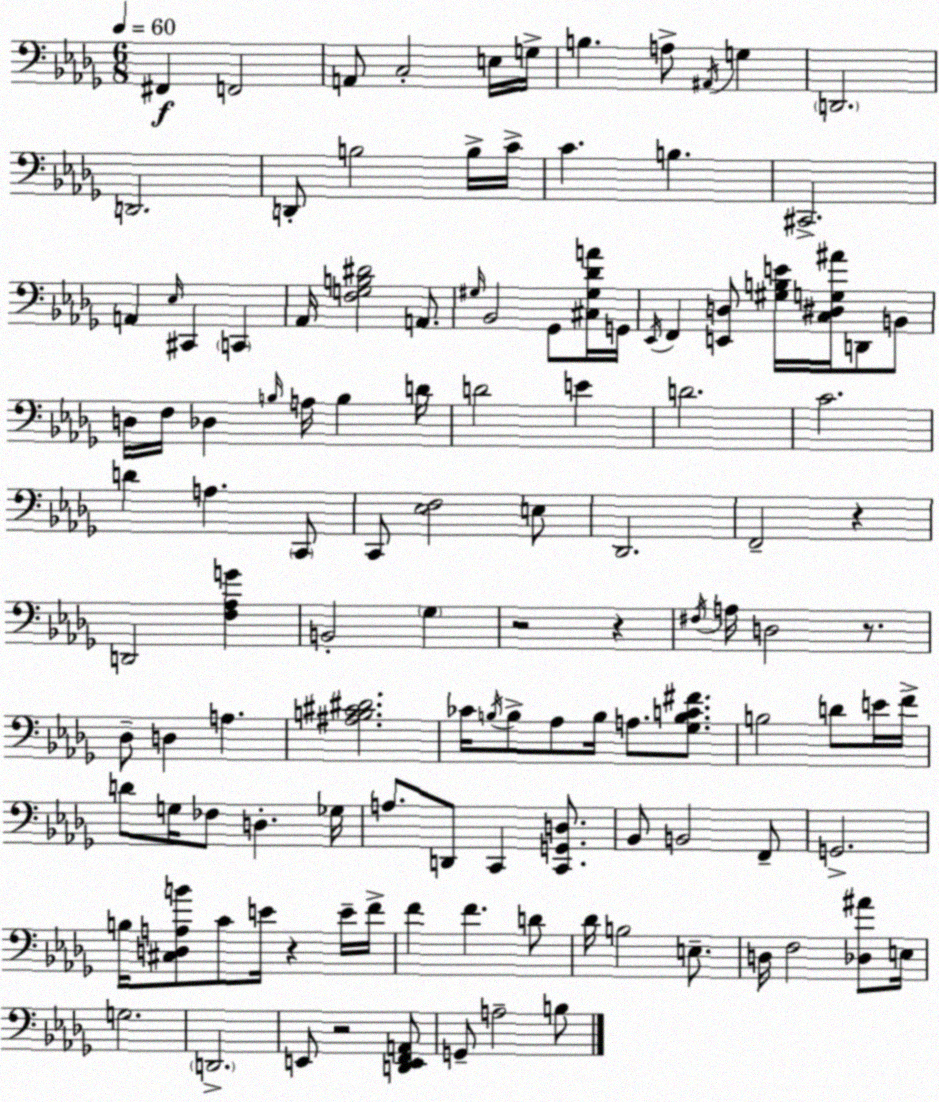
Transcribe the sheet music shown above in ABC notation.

X:1
T:
M:6/8
L:1/8
Q:1/4=60
K:Bbm clef=bass
!f!^F,,2 =F,,4 | =A,, .C,4 =E,/2 !accent!=G,/2 | =B,3 !accent!=A, {/^A,,/2} =G,2 | =D,,6 |
=D,,6 | .=D,, =B,4 !accent!=B,/2 !accent!C/2 | C3 =B,3 | !accent!^C,,6 |
=A,,2 {E,/2} ^C,,2 =C,,2 | A,,/2 [F,=G,=B,^D]4 =A,,3/2 | {^G,/2} B,,4 _G,, [^C,^G,D=A]/2 =G,,/2 | {/E,,/2} F,,2 [=E,,=D,] [^G,=B,=E]/2 [C,^D,=G,^A]/2 =D,, =B,, |
=D,/2 F,/2 _D,2 {=B,/2} =A,/2 =B,2 =D/2 | =D4 =E2 | =D6 | C6 |
=D2 =A,3 C,, | C,, [E,F,]4 =E, | D,,6 | !tenuto!F,,4 z2 |
=D,,4 [F,A,=G]2 | .=B,,4 G,2 | z4 z2 | {/^F,/2} =A,/2 =D,4 z3/2 |
!tenuto!D, =D,2 =A,3 | [^A,=B,^C^D]6 | _C/2 {/=B,/2} !accent!=B, A, =B,/2 =A,3/2 [G,=B,=C^F]3/2 | =B,4 =D =E/2 !accent!F/2 |
=D =G,/2 _F, .=D,3 _G,/2 | =A,3/2 =D,, C,,2 [C,,=G,,=D,]3/2 | B,, =B,,4 !tenuto!F,, | !accent!=G,,6 |
=B,/2 [^C,=D,=A,=B] =C =E/2 z2 !tenuto!=E/2 !accent!F/2 | F2 F3 =D | D/2 =B,4 !tenuto!=E,3/2 | =D,/2 F,4 [_D,^A] =E,/2 |
=G,6 | !accent!=D,,6 | =E,, z4 [=D,,=E,,F,,=A,,] | !tenuto!=G,, !tenuto!=A,4 =B, |]